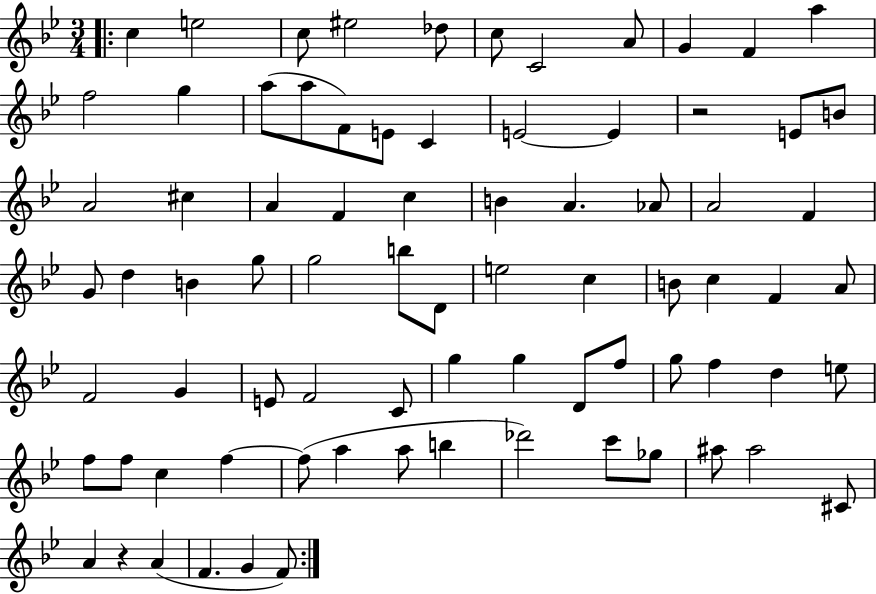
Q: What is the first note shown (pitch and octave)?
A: C5